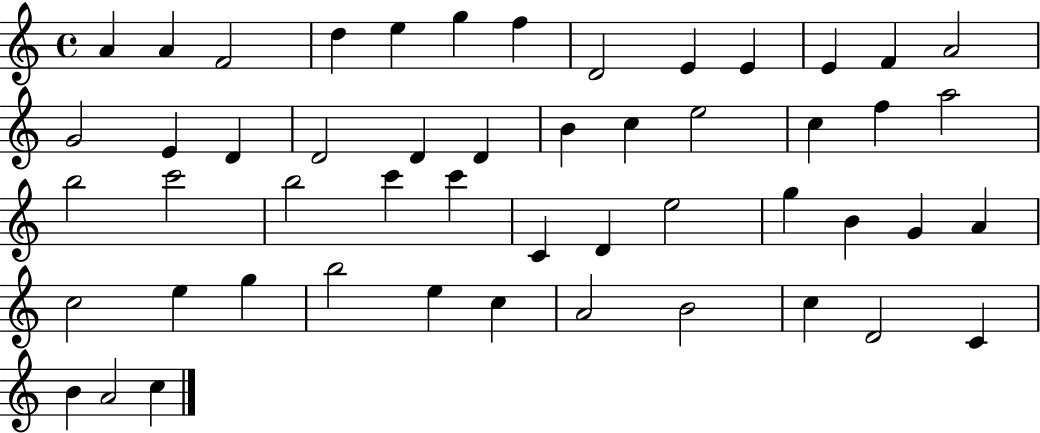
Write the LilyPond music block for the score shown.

{
  \clef treble
  \time 4/4
  \defaultTimeSignature
  \key c \major
  a'4 a'4 f'2 | d''4 e''4 g''4 f''4 | d'2 e'4 e'4 | e'4 f'4 a'2 | \break g'2 e'4 d'4 | d'2 d'4 d'4 | b'4 c''4 e''2 | c''4 f''4 a''2 | \break b''2 c'''2 | b''2 c'''4 c'''4 | c'4 d'4 e''2 | g''4 b'4 g'4 a'4 | \break c''2 e''4 g''4 | b''2 e''4 c''4 | a'2 b'2 | c''4 d'2 c'4 | \break b'4 a'2 c''4 | \bar "|."
}